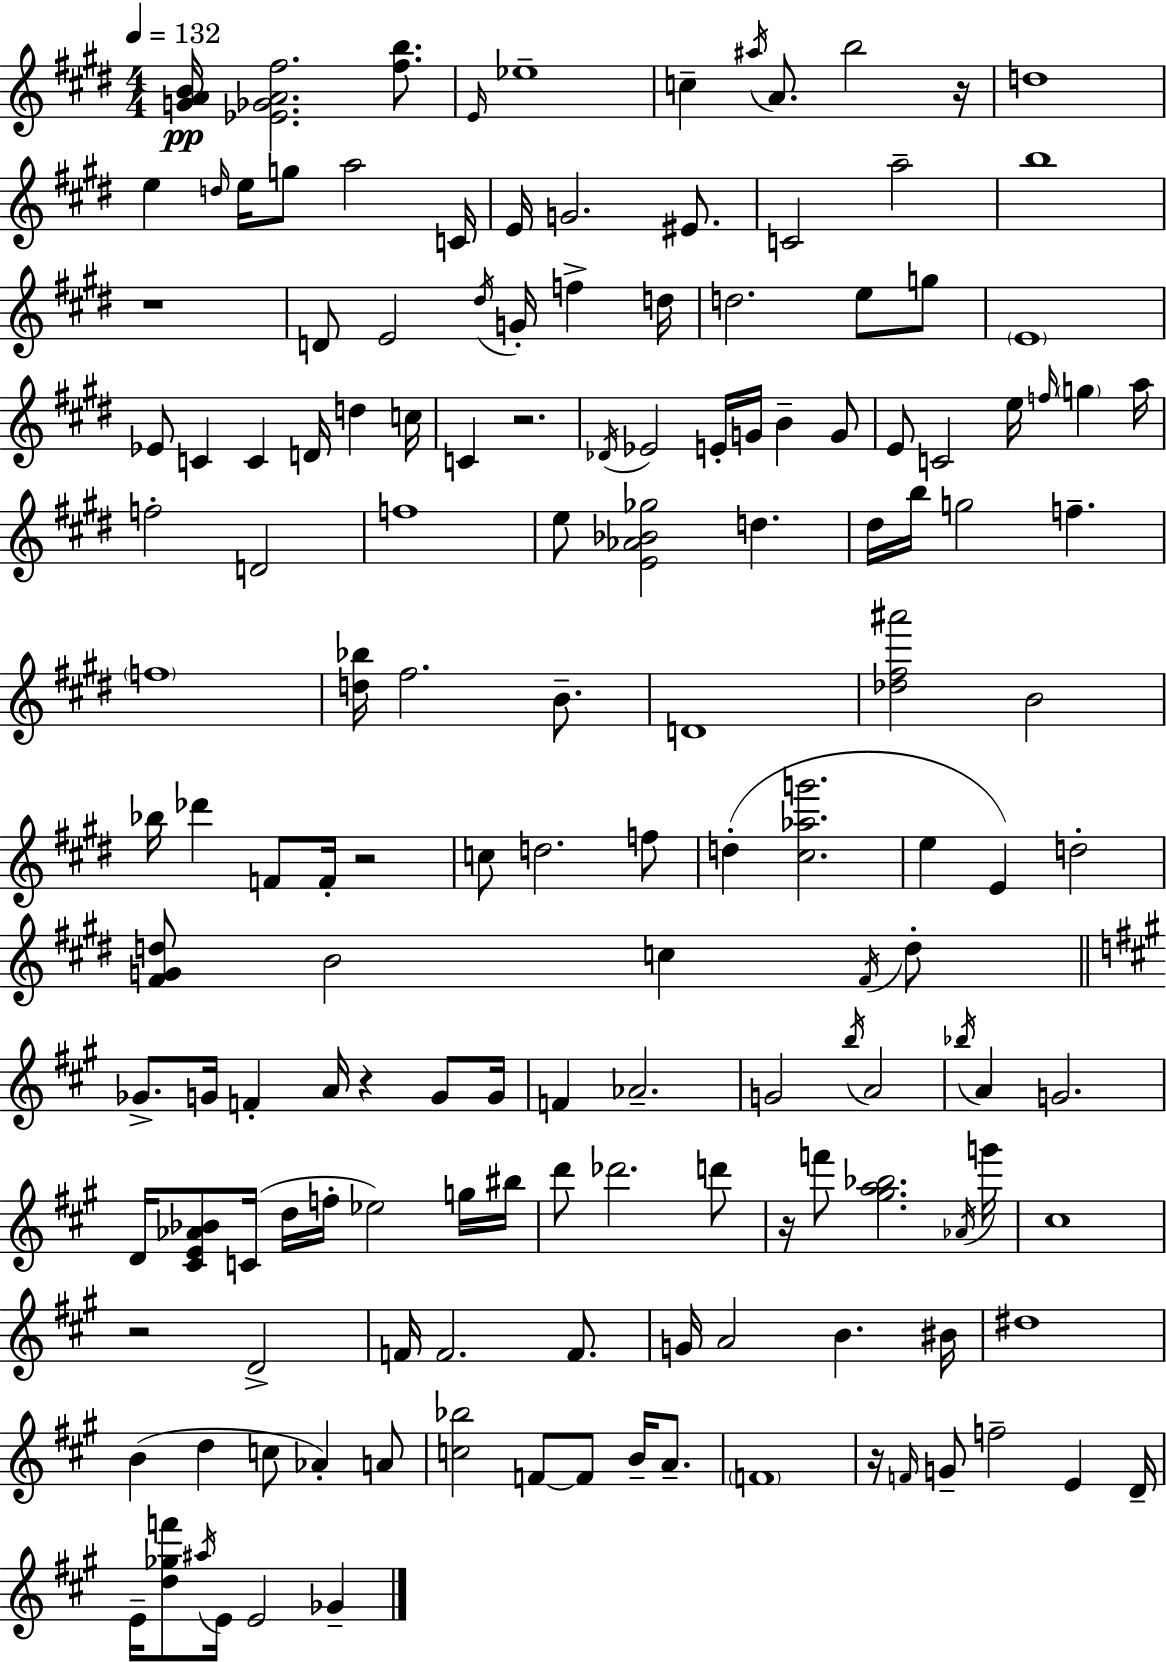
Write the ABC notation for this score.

X:1
T:
M:4/4
L:1/8
Q:1/4=132
K:E
!pp![=GAB]/2 [_E_GAf]6 [fb]3/2 | {E/2} !tenuto!_e8 | !tenuto!=c2 {/^a/2} =A3/2 b4 z/2 | =d8 |
e2 {=d/2} e/2 =g a4 =C/2 | E/2 =G6 ^E3/2 | =C4 !tenuto!a4 | b8 |
z8 | =D E4 {/^d/2} .=G/2 !accent!=f2 =d/2 | =d6 e =g | E8 |
_E =C2 =C2 =D/2 =d2 =c/2 | =C2 z6 | {/_D/2} _E4 .=E/2 =G/2 !tenuto!B2 =G | E =C4 e/2 {=f/2} =g2 a/2 |
.=f4 =D4 | =f8 | e [E_A_B_g]4 =d3 | d/2 b/2 =g4 !tenuto!=f3 |
=f8 | [=d_b]/2 f6 !tenuto!=B3/2 | =D8 | [_df^a']4 B4 |
_b/2 _d'2 =F .=F/2 z4 | =c =d6 =f | (.=d2 [c_a=g']6 | e2 E2) .=d4 |
[F=G=d] B4 =c2 {/F/2} .=d ||
K:A
!accent!_G3/2 =G/2 .=F2 A/2 z2 =G =G/2 | =F2 !tenuto!_A6 | =G4 {/b/2} A4 | {/_b/2} A2 =G6 |
D/2 [CE_A_B] (=C/2 d/2 .=f/2 _e4) =g/2 ^b/2 | d' _d'6 =d' | z/2 =f' [ga_b]6 {/_A/2} =g'/2 | c8 |
z4 !accent!D4 | =F/2 =F6 =F3/2 | =G/2 A4 B3 ^B/2 | ^d8 |
(B2 d2 =c ._A2) =A | [=c_b]4 =F- =F !tenuto!=B/2 !tenuto!A3/2 | =F8 | z/2 {=F/2} !tenuto!=G !tenuto!=f4 E2 !tenuto!D/2 |
!tenuto!E/2 [d_g=f'] {/^a/2} E/2 E4 !tenuto!_G2 |]